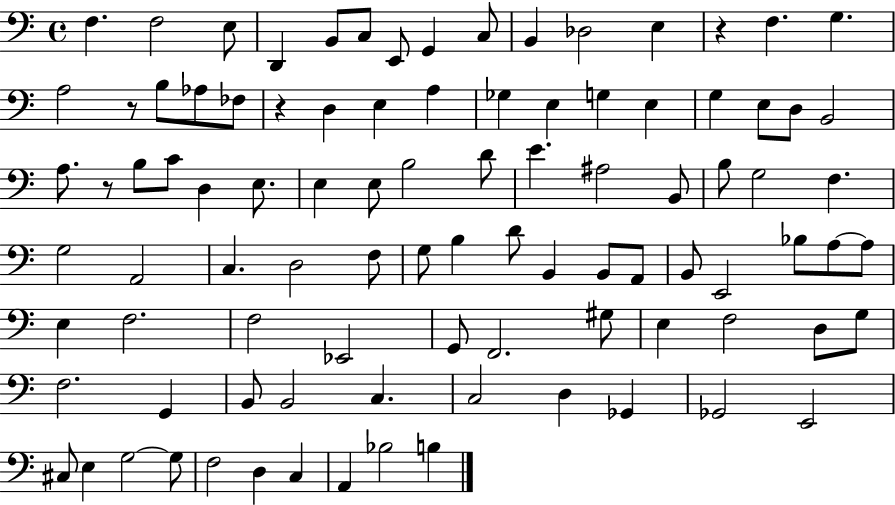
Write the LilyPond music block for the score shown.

{
  \clef bass
  \time 4/4
  \defaultTimeSignature
  \key c \major
  f4. f2 e8 | d,4 b,8 c8 e,8 g,4 c8 | b,4 des2 e4 | r4 f4. g4. | \break a2 r8 b8 aes8 fes8 | r4 d4 e4 a4 | ges4 e4 g4 e4 | g4 e8 d8 b,2 | \break a8. r8 b8 c'8 d4 e8. | e4 e8 b2 d'8 | e'4. ais2 b,8 | b8 g2 f4. | \break g2 a,2 | c4. d2 f8 | g8 b4 d'8 b,4 b,8 a,8 | b,8 e,2 bes8 a8~ a8 | \break e4 f2. | f2 ees,2 | g,8 f,2. gis8 | e4 f2 d8 g8 | \break f2. g,4 | b,8 b,2 c4. | c2 d4 ges,4 | ges,2 e,2 | \break cis8 e4 g2~ g8 | f2 d4 c4 | a,4 bes2 b4 | \bar "|."
}